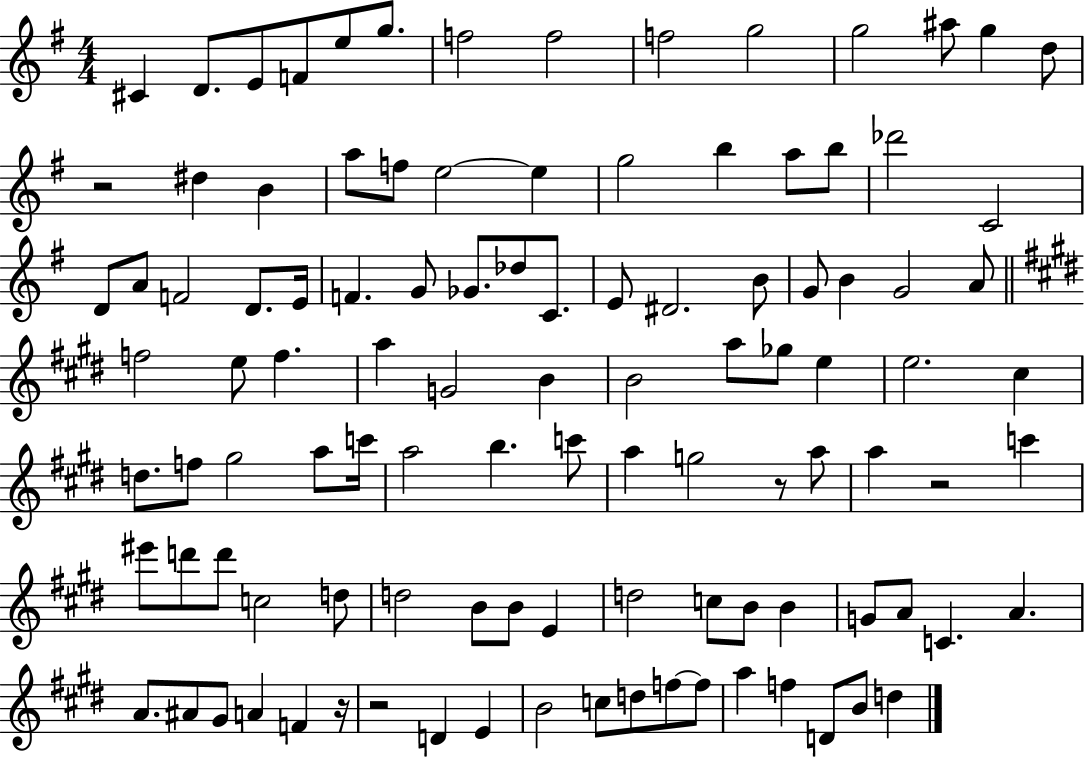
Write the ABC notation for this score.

X:1
T:
M:4/4
L:1/8
K:G
^C2 D3/2 E =F e g3/2 | =f4 =f4 | =f4 g4 | g4 ^a g2 d |
z4 ^d2 B2 | a =f e4- e2 | g4 b2 a b | _d'4 C4 |
D A =F4 D3/2 E/2 | =F3 G _G3/2 _d C3/2 | E ^D6 B | G B2 G4 A ||
K:E
=f4 e =f3 | a2 =G4 B2 | B4 a _g e2 | e6 c2 |
=d3/2 =f g4 a =c'/2 | a4 b3 =c' | a2 =g4 z a | a2 z4 =c'2 |
^e' =d' =d' =c4 =d | =d4 B B E2 | =d4 =c B B2 | =G A =C3 A3 |
A3/2 ^A G =A2 =F2 z/2 | z4 =D2 E2 | B4 =c =d =f- =f | a2 =f2 =D B =d2 |]